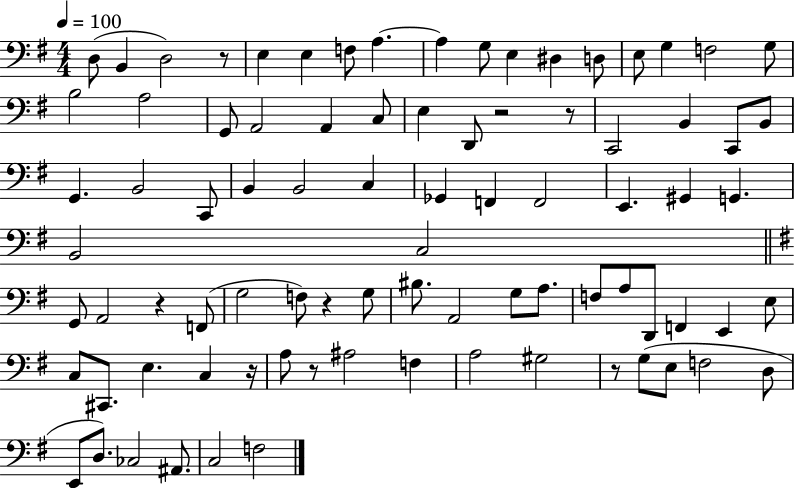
D3/e B2/q D3/h R/e E3/q E3/q F3/e A3/q. A3/q G3/e E3/q D#3/q D3/e E3/e G3/q F3/h G3/e B3/h A3/h G2/e A2/h A2/q C3/e E3/q D2/e R/h R/e C2/h B2/q C2/e B2/e G2/q. B2/h C2/e B2/q B2/h C3/q Gb2/q F2/q F2/h E2/q. G#2/q G2/q. B2/h C3/h G2/e A2/h R/q F2/e G3/h F3/e R/q G3/e B#3/e. A2/h G3/e A3/e. F3/e A3/e D2/e F2/q E2/q E3/e C3/e C#2/e. E3/q. C3/q R/s A3/e R/e A#3/h F3/q A3/h G#3/h R/e G3/e E3/e F3/h D3/e E2/e D3/e. Cb3/h A#2/e. C3/h F3/h